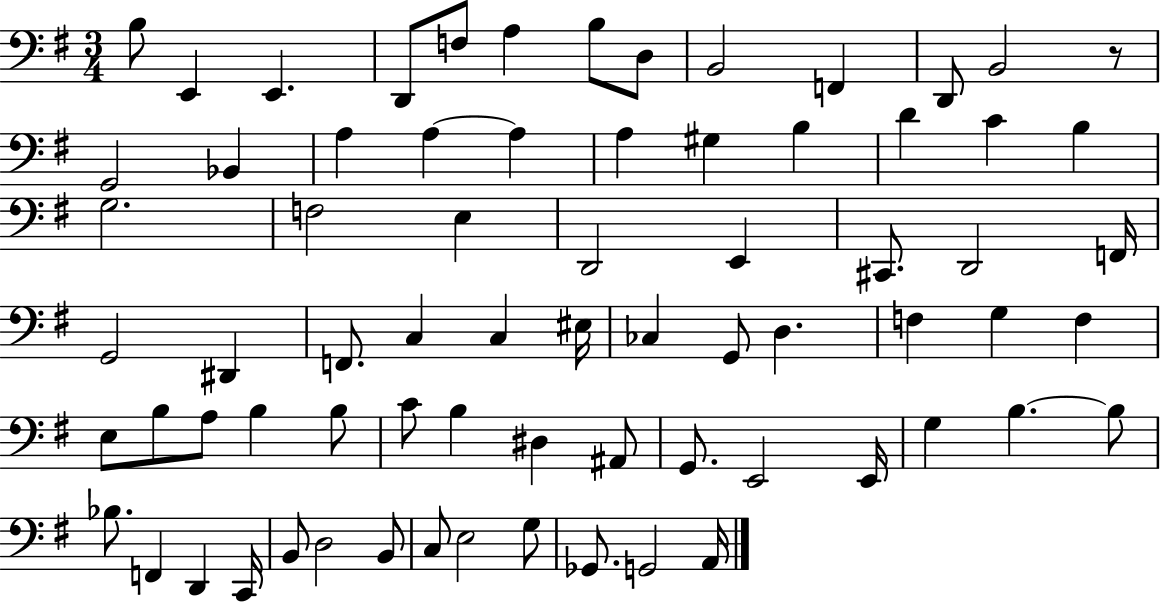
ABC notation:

X:1
T:
M:3/4
L:1/8
K:G clef=bass
B, E,,2 E,,3 | D,, =F, A,2 B, D, | B,,4 =F,,2 | D,, B,,4 z |
G,,4 _B,,2 | A,2 A,2- A,2 | A,2 ^G,2 B,2 | D2 C2 B,2 |
G,6 | =F,4 E,2 | D,,4 E,,2 | ^C,,3/2 D,,4 =F,,/2 |
G,,4 ^D,,2 | =F,,3/2 C,2 C,2 ^E,/2 | _C,2 G,, D,3 | =F,2 G,2 =F,2 |
E, B, A, B,2 B, | C B,2 ^D,2 ^A,, | G,,3/2 E,,4 E,,/2 | G,2 B,3- B, |
_B,3/2 =F,,2 D,,2 C,,/2 | B,, D,4 B,, | C, E,4 G, | _G,,3/2 =G,,4 A,,/2 |]